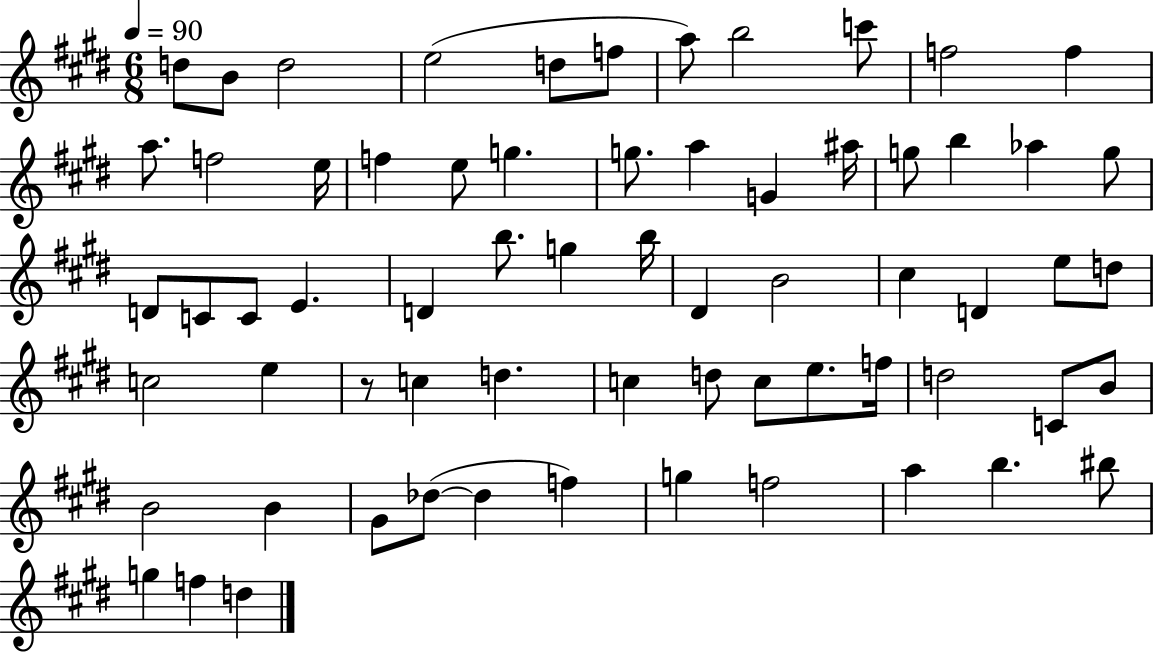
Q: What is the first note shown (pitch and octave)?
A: D5